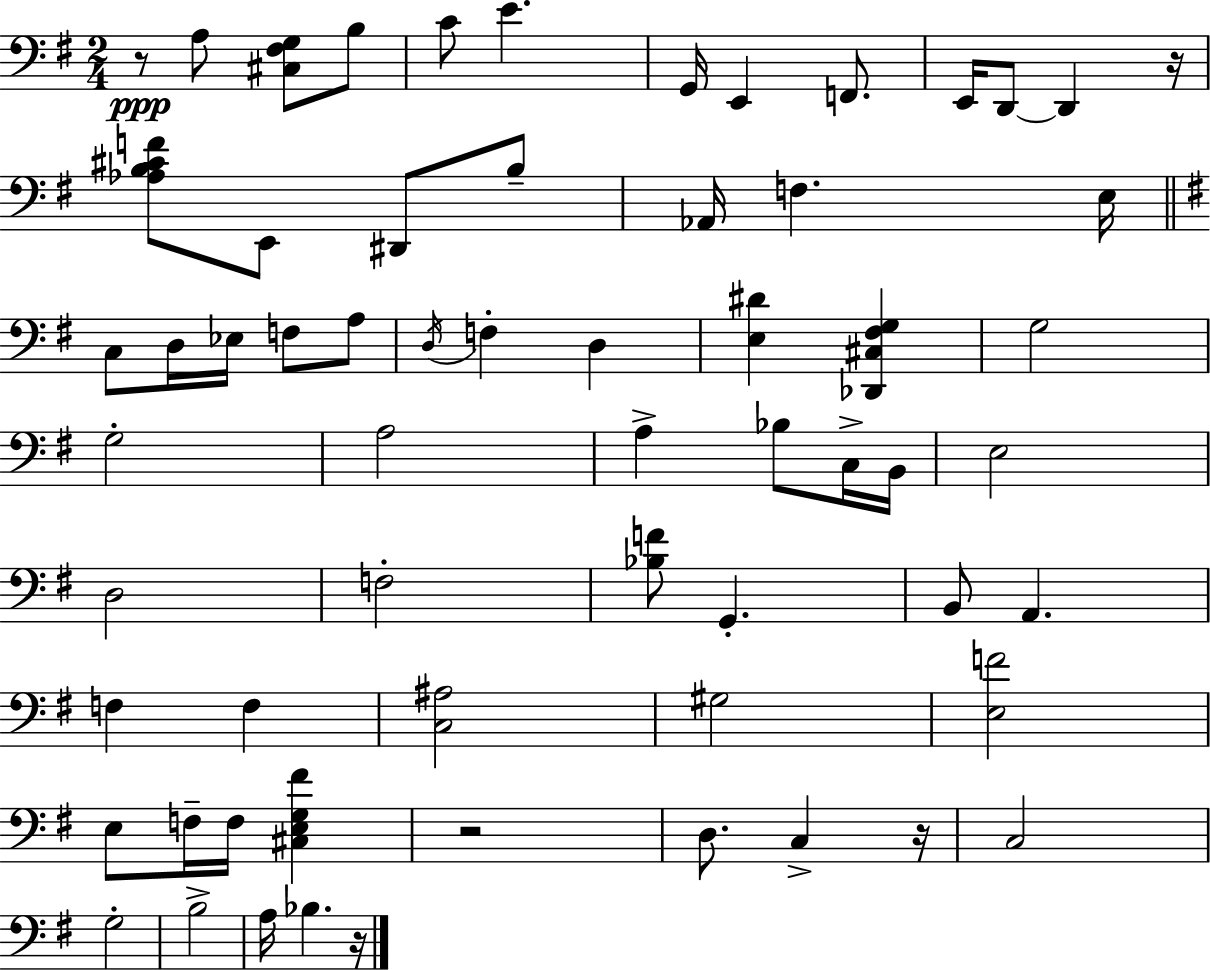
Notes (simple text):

R/e A3/e [C#3,F#3,G3]/e B3/e C4/e E4/q. G2/s E2/q F2/e. E2/s D2/e D2/q R/s [Ab3,B3,C#4,F4]/e E2/e D#2/e B3/e Ab2/s F3/q. E3/s C3/e D3/s Eb3/s F3/e A3/e {D3/s} F3/q D3/q [E3,D#4]/q [Db2,C#3,F#3,G3]/q G3/h G3/h A3/h A3/q Bb3/e C3/s B2/s E3/h D3/h F3/h [Bb3,F4]/e G2/q. B2/e A2/q. F3/q F3/q [C3,A#3]/h G#3/h [E3,F4]/h E3/e F3/s F3/s [C#3,E3,G3,F#4]/q R/h D3/e. C3/q R/s C3/h G3/h B3/h A3/s Bb3/q. R/s